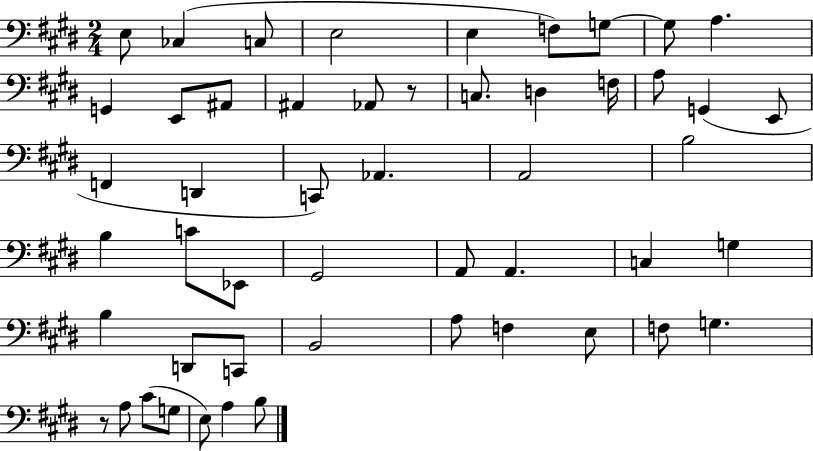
{
  \clef bass
  \numericTimeSignature
  \time 2/4
  \key e \major
  e8 ces4( c8 | e2 | e4 f8) g8~ | g8 a4. | \break g,4 e,8 ais,8 | ais,4 aes,8 r8 | c8. d4 f16 | a8 g,4( e,8 | \break f,4 d,4 | c,8) aes,4. | a,2 | b2 | \break b4 c'8 ees,8 | gis,2 | a,8 a,4. | c4 g4 | \break b4 d,8 c,8 | b,2 | a8 f4 e8 | f8 g4. | \break r8 a8 cis'8( g8 | e8) a4 b8 | \bar "|."
}